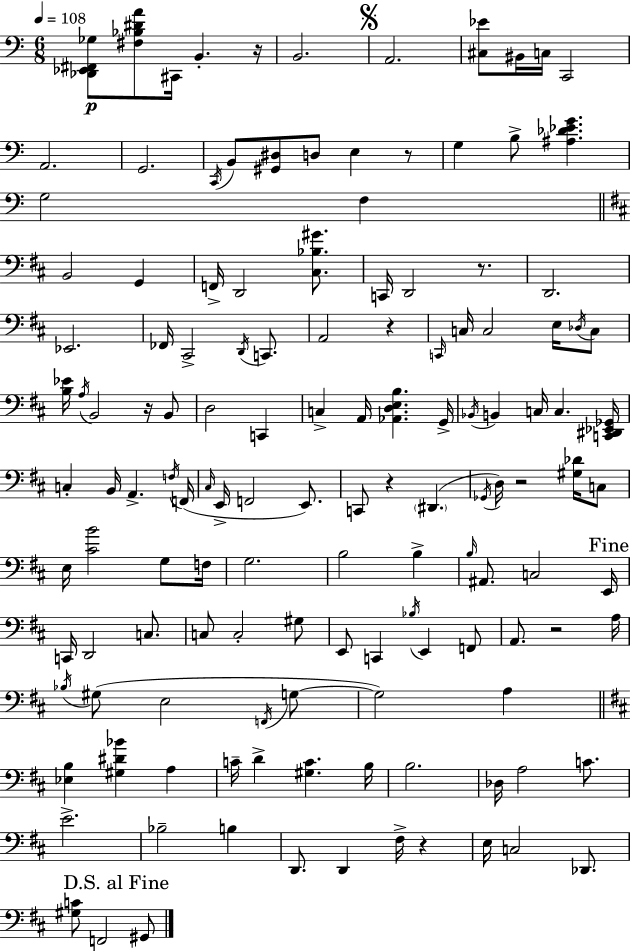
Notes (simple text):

[Db2,Eb2,F#2,Gb3]/e [F#3,Bb3,D#4,A4]/e C#2/s B2/q. R/s B2/h. A2/h. [C#3,Eb4]/e B#2/s C3/s C2/h A2/h. G2/h. {C2/s} B2/e [G#2,D#3]/e D3/e E3/q R/e G3/q B3/e [A#3,Db4,Eb4,G4]/q. G3/h F3/q B2/h G2/q F2/s D2/h [C#3,Bb3,G#4]/e. C2/s D2/h R/e. D2/h. Eb2/h. Fb2/s C#2/h {D2/s} C2/e. A2/h R/q {C2/s} C3/s C3/h E3/s {Db3/s} C3/e [B3,Eb4]/s {A3/s} B2/h R/s B2/e D3/h C2/q C3/q A2/s [Ab2,D3,E3,B3]/q. G2/s {Bb2/s} B2/q C3/s C3/q. [C2,D#2,Eb2,Gb2]/s C3/q B2/s A2/q. {F3/s} F2/s {C#3/s} E2/s F2/h E2/e. C2/e R/q D#2/q. {Gb2/s} D3/s R/h [G#3,Db4]/s C3/e E3/s [C#4,B4]/h G3/e F3/s G3/h. B3/h B3/q {B3/s} A#2/e. C3/h E2/s C2/s D2/h C3/e. C3/e C3/h G#3/e E2/e C2/q {Bb3/s} E2/q F2/e A2/e. R/h A3/s {Bb3/s} G#3/e E3/h {F2/s} G3/e G3/h A3/q [Eb3,B3]/q [G#3,D#4,Bb4]/q A3/q C4/s D4/q [G#3,C4]/q. B3/s B3/h. Db3/s A3/h C4/e. E4/h. Bb3/h B3/q D2/e. D2/q F#3/s R/q E3/s C3/h Db2/e. [G#3,C4]/e F2/h G#2/e